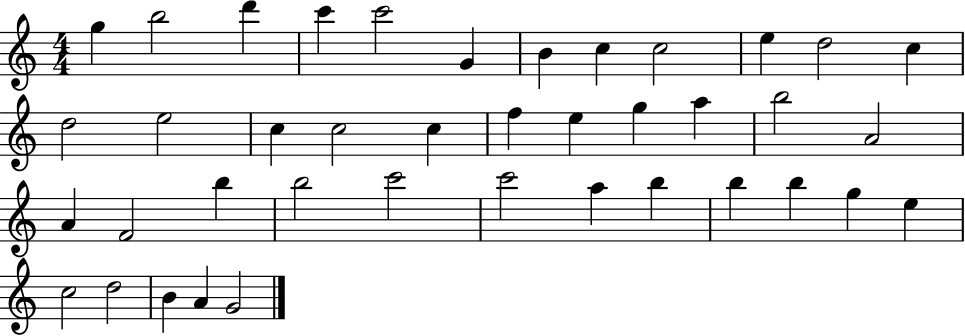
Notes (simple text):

G5/q B5/h D6/q C6/q C6/h G4/q B4/q C5/q C5/h E5/q D5/h C5/q D5/h E5/h C5/q C5/h C5/q F5/q E5/q G5/q A5/q B5/h A4/h A4/q F4/h B5/q B5/h C6/h C6/h A5/q B5/q B5/q B5/q G5/q E5/q C5/h D5/h B4/q A4/q G4/h